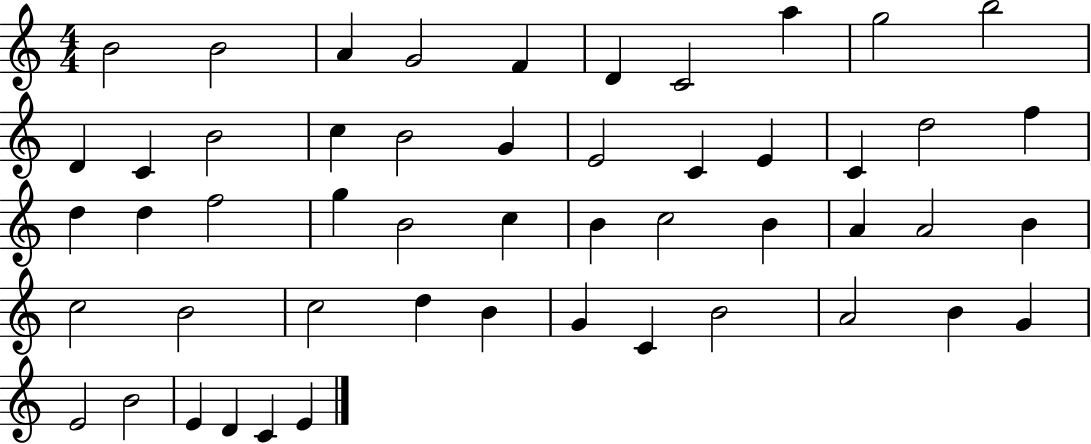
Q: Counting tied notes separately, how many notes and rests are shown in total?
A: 51